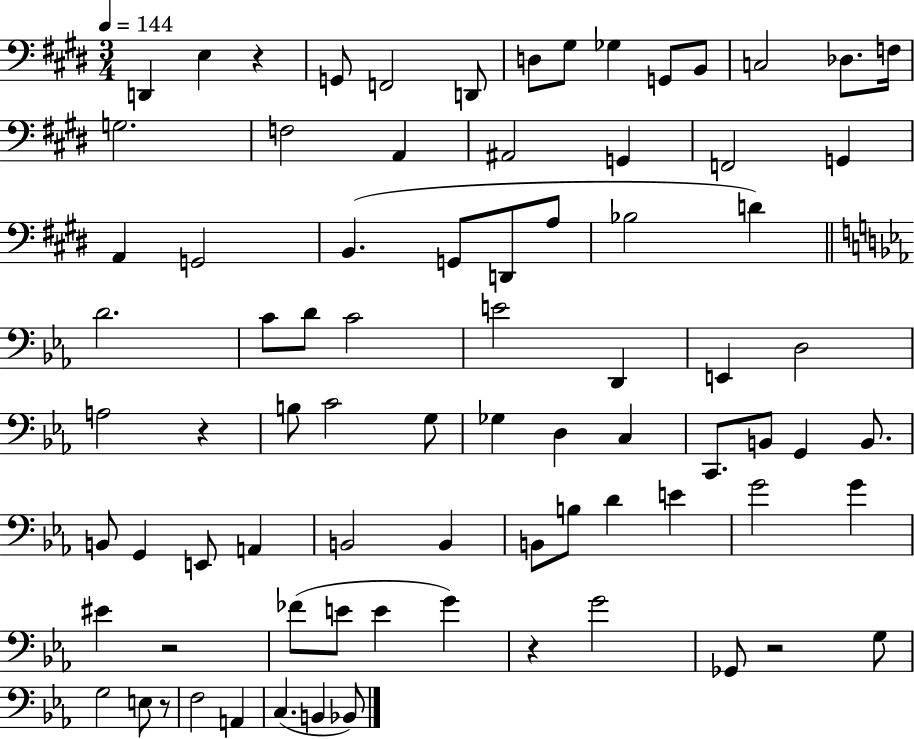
D2/q E3/q R/q G2/e F2/h D2/e D3/e G#3/e Gb3/q G2/e B2/e C3/h Db3/e. F3/s G3/h. F3/h A2/q A#2/h G2/q F2/h G2/q A2/q G2/h B2/q. G2/e D2/e A3/e Bb3/h D4/q D4/h. C4/e D4/e C4/h E4/h D2/q E2/q D3/h A3/h R/q B3/e C4/h G3/e Gb3/q D3/q C3/q C2/e. B2/e G2/q B2/e. B2/e G2/q E2/e A2/q B2/h B2/q B2/e B3/e D4/q E4/q G4/h G4/q E#4/q R/h Fb4/e E4/e E4/q G4/q R/q G4/h Gb2/e R/h G3/e G3/h E3/e R/e F3/h A2/q C3/q. B2/q Bb2/e